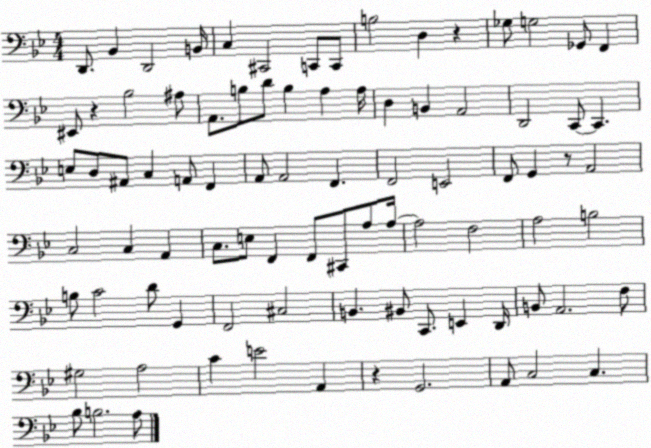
X:1
T:
M:4/4
L:1/8
K:Bb clef=bass
D,,3/2 B,,2 D,,4 =B,,/2 | C,2 ^C,,4 =C,, =C,, | =B,4 D,2 z2 | _G, =G,4 _G,, F,,2 |
^E,, z2 B,4 ^A, | A,,3/2 =B, D =B,2 A,2 A,/2 | D,2 =B,,2 A,,4 | D,,4 C,,- C,,3 |
=E, D, ^A,, C,2 =A,, F,,2 | A,, A,,4 F,,3 | F,,4 =E,,4 | F,, G,,2 z A,,4 |
C,4 C,2 A,,2 | C,3/2 =E, F,,2 F,, ^C,, A, A,/2- | A,4 F,4 | A,4 =B,4 |
=B, C4 D G,,2 | F,,4 ^C,4 | =B,,3 ^B,, C,,3/2 =E,,2 D,,/2 | =B,, A,,6 F, |
^G,4 A,4 | C2 =E4 A,,2 | z2 G,,6 | A,, C,4 C,3 |
B, =B,6 A, |]